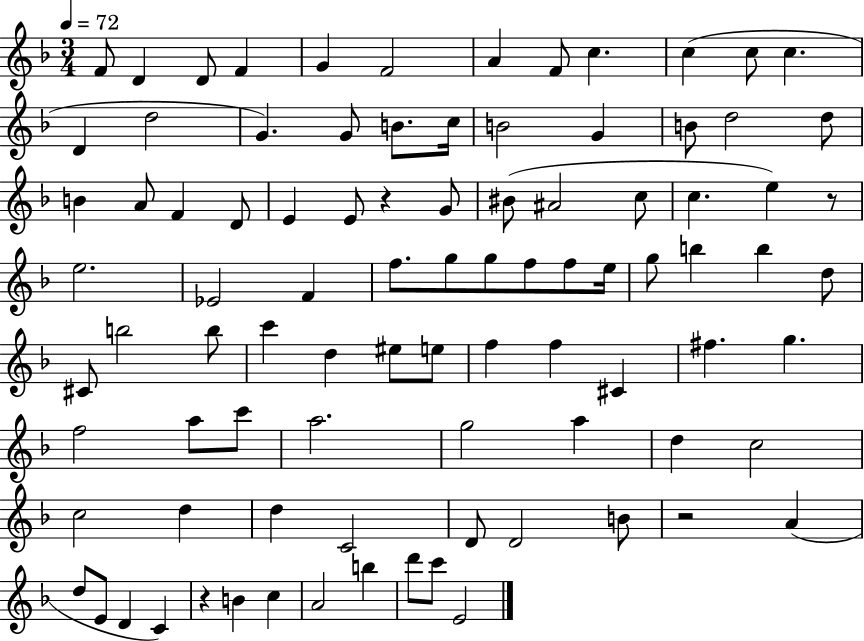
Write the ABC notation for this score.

X:1
T:
M:3/4
L:1/8
Q:1/4=72
K:F
F D2 D F2 | G2 F4 | A2 F c3 | (c2 c c3 |
D2 d4 | G3) G =B3/2 c/2 | =B4 G2 | =B d4 d |
=B2 A F2 D | E2 E z2 G | (^B ^A4 c | c3 e2) z |
e6 | _E4 F2 | f3/2 g g f f e/2 | g =b2 =b2 d |
^C =b4 =b | c'2 d2 ^e =e | f2 f2 ^C2 | ^f3 g3 |
f4 a c' | a6 | g4 a2 | d2 c4 |
c4 d2 | d2 C4 | D D4 =B | z4 (A2 |
d E D2 C2) | z2 =B2 c2 | A4 =b2 | d' c' E4 |]